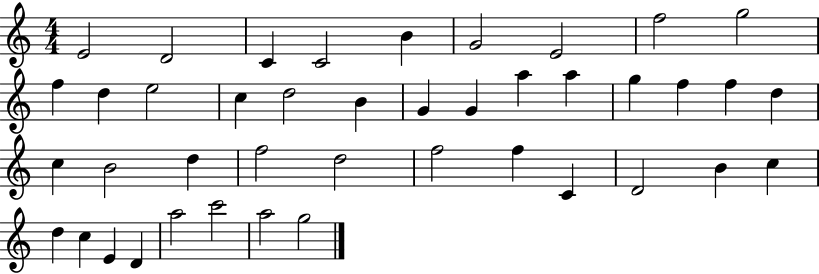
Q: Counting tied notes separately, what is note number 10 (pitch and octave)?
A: F5